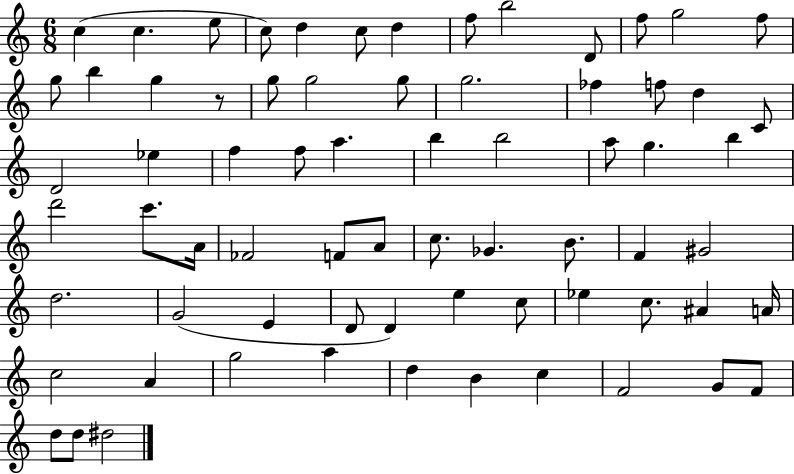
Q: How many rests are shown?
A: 1